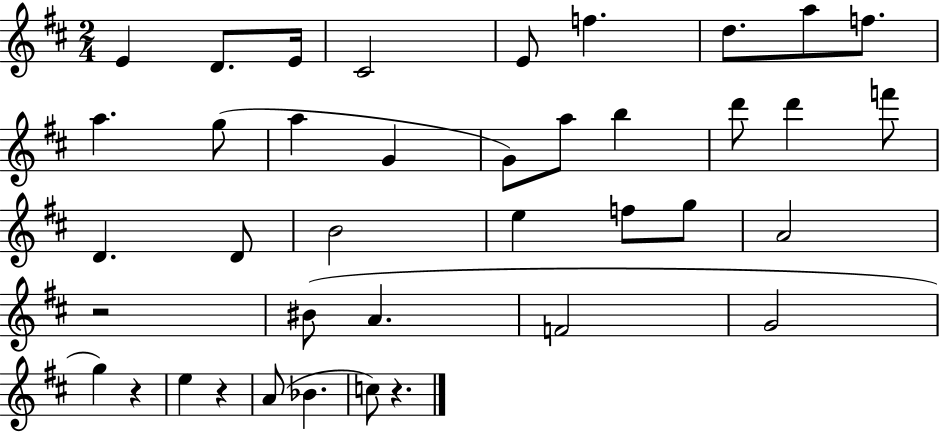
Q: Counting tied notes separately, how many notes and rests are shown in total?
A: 39